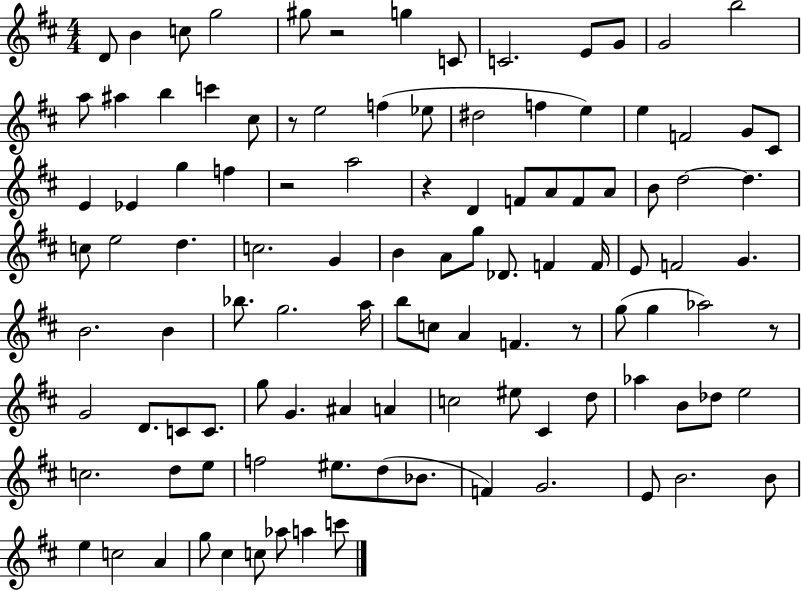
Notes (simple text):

D4/e B4/q C5/e G5/h G#5/e R/h G5/q C4/e C4/h. E4/e G4/e G4/h B5/h A5/e A#5/q B5/q C6/q C#5/e R/e E5/h F5/q Eb5/e D#5/h F5/q E5/q E5/q F4/h G4/e C#4/e E4/q Eb4/q G5/q F5/q R/h A5/h R/q D4/q F4/e A4/e F4/e A4/e B4/e D5/h D5/q. C5/e E5/h D5/q. C5/h. G4/q B4/q A4/e G5/e Db4/e. F4/q F4/s E4/e F4/h G4/q. B4/h. B4/q Bb5/e. G5/h. A5/s B5/e C5/e A4/q F4/q. R/e G5/e G5/q Ab5/h R/e G4/h D4/e. C4/e C4/e. G5/e G4/q. A#4/q A4/q C5/h E#5/e C#4/q D5/e Ab5/q B4/e Db5/e E5/h C5/h. D5/e E5/e F5/h E#5/e. D5/e Bb4/e. F4/q G4/h. E4/e B4/h. B4/e E5/q C5/h A4/q G5/e C#5/q C5/e Ab5/e A5/q C6/e